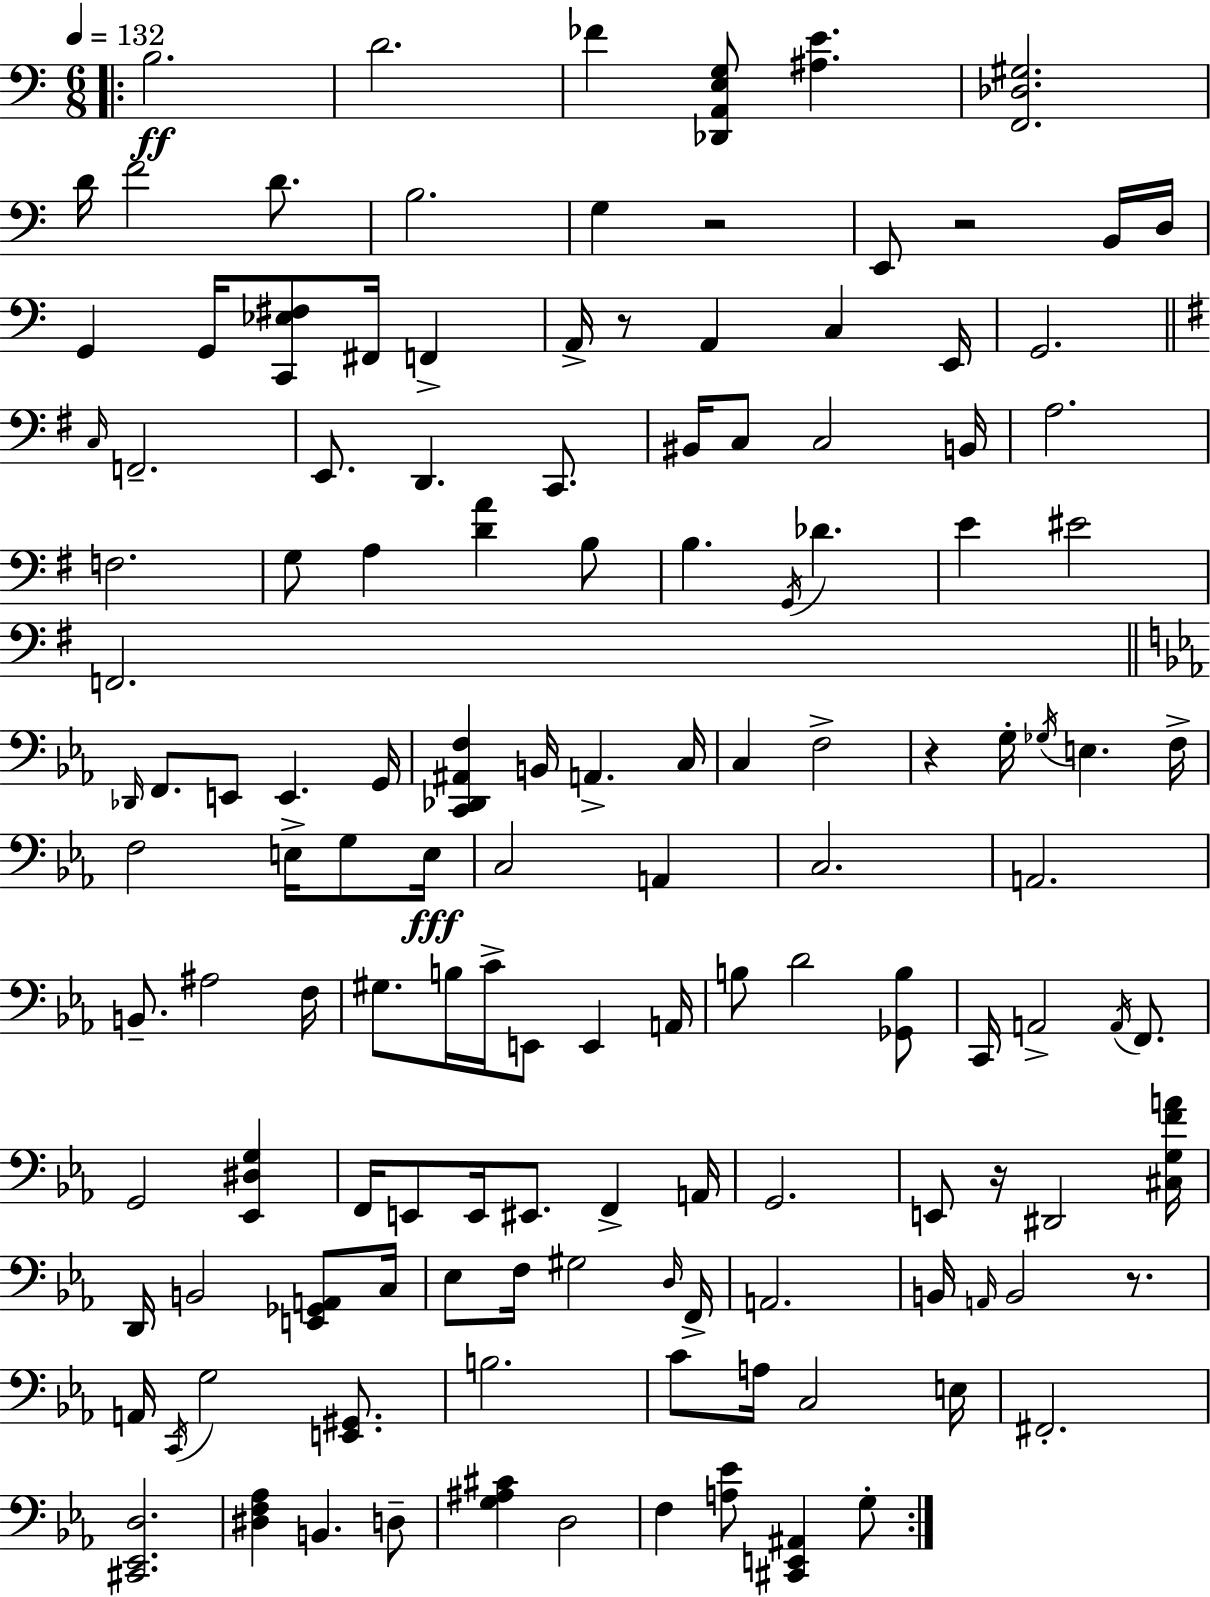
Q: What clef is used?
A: bass